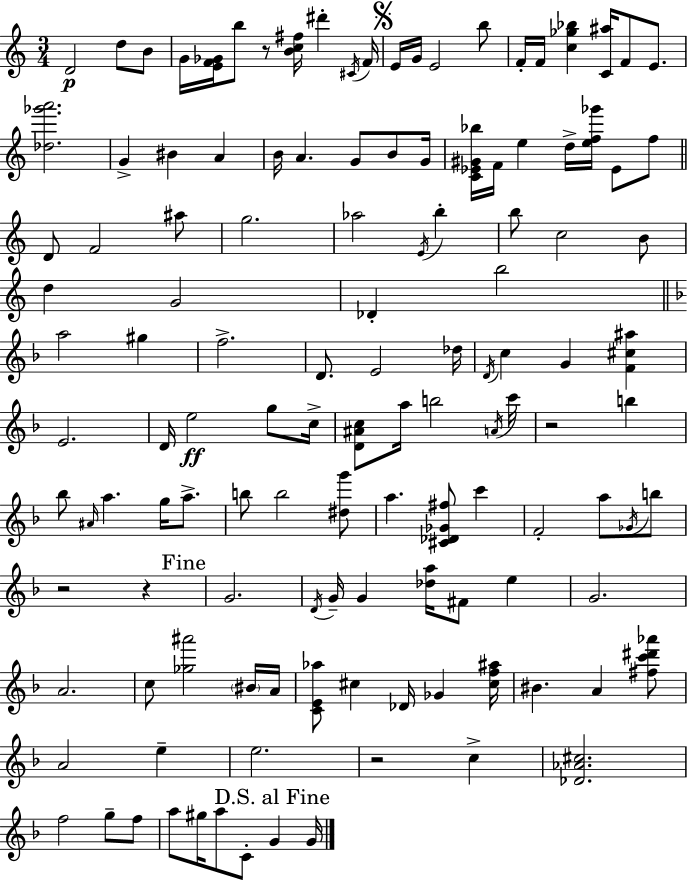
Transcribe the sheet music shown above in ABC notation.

X:1
T:
M:3/4
L:1/8
K:C
!p!D4 d B | G/2 [EF_G]/2 b z [Bc^f]/2 .^d'2 {/^C/2} =F/2 !segno!| E/2 G/2 E4 b | .F/2 F/2 [c_g_b]2 [C^a]/2 F E3/2 |
[_d_g'a']6 | !accent!G2 ^B2 A2 | B/2 A3 G B G/2 | [C_E^G_b]/2 F/2 =e2 !accent!d/2 [=ef_g']/2 _E f ||
K:C
D F4 ^a | g6 | _a4 {/E/2} .b2 | b c4 B |
d2 G4 | ._D2 b4 ||
K:F
a4 ^g2 | !accent!f6 | D3/2 E4 _d/2 | {/D/2} c2 G2 [F^c^a]2 |
E6 | D/2 !ff!e4 g !accent!c/2 | [D^Ac] =a/2 =b4 {/=A/2} c'/2 | z4 =b2 |
b {^A/2} =a3 g/2 !accent!=a3/2 | =b =b4 [^dg'] | a3 [^C_D_G^f] =c'2 | .F4 a {/_G/2} =b |
z4 z2 "^Fine"| G6 | {/D/2} !tenuto!G/2 G2 [_da]/2 ^F e2 | G6 |
A6 | c [_g^a']4 ^B/2 =A/2 | [CE_a] ^c2 _D/2 _G2 [^cf^a]/2 | ^B3 A2 [^fc'^d'_a'] |
A4 !tenuto!e2 | e6 | z4 !accent!c2 | [_D_A^c]6 |
f4 !tenuto!g f | a ^g/2 a .C =G2 =G/2 "^D.S. al Fine"|]